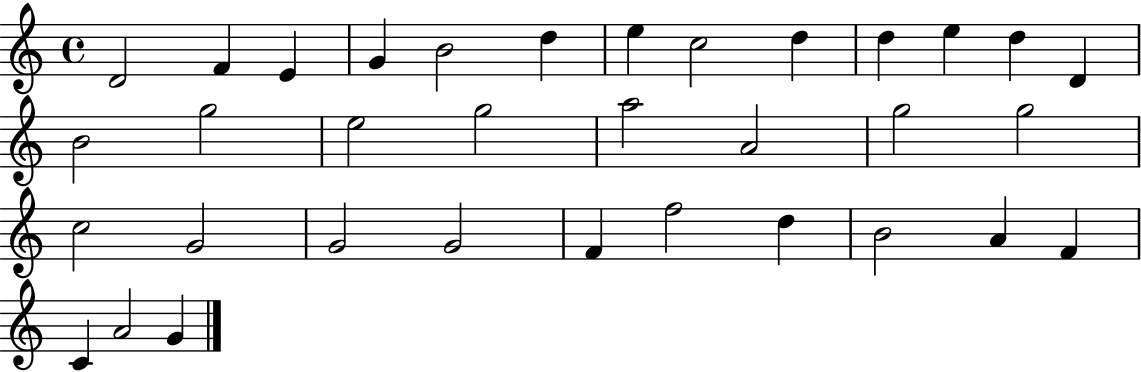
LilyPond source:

{
  \clef treble
  \time 4/4
  \defaultTimeSignature
  \key c \major
  d'2 f'4 e'4 | g'4 b'2 d''4 | e''4 c''2 d''4 | d''4 e''4 d''4 d'4 | \break b'2 g''2 | e''2 g''2 | a''2 a'2 | g''2 g''2 | \break c''2 g'2 | g'2 g'2 | f'4 f''2 d''4 | b'2 a'4 f'4 | \break c'4 a'2 g'4 | \bar "|."
}